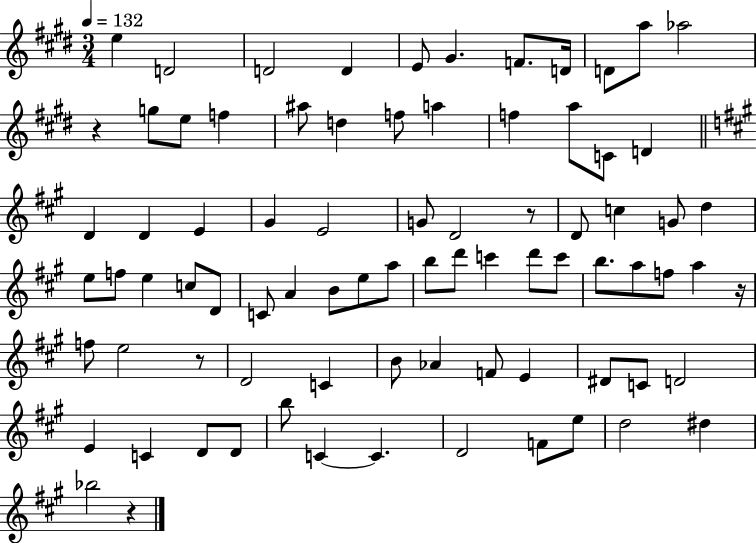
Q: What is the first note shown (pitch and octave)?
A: E5